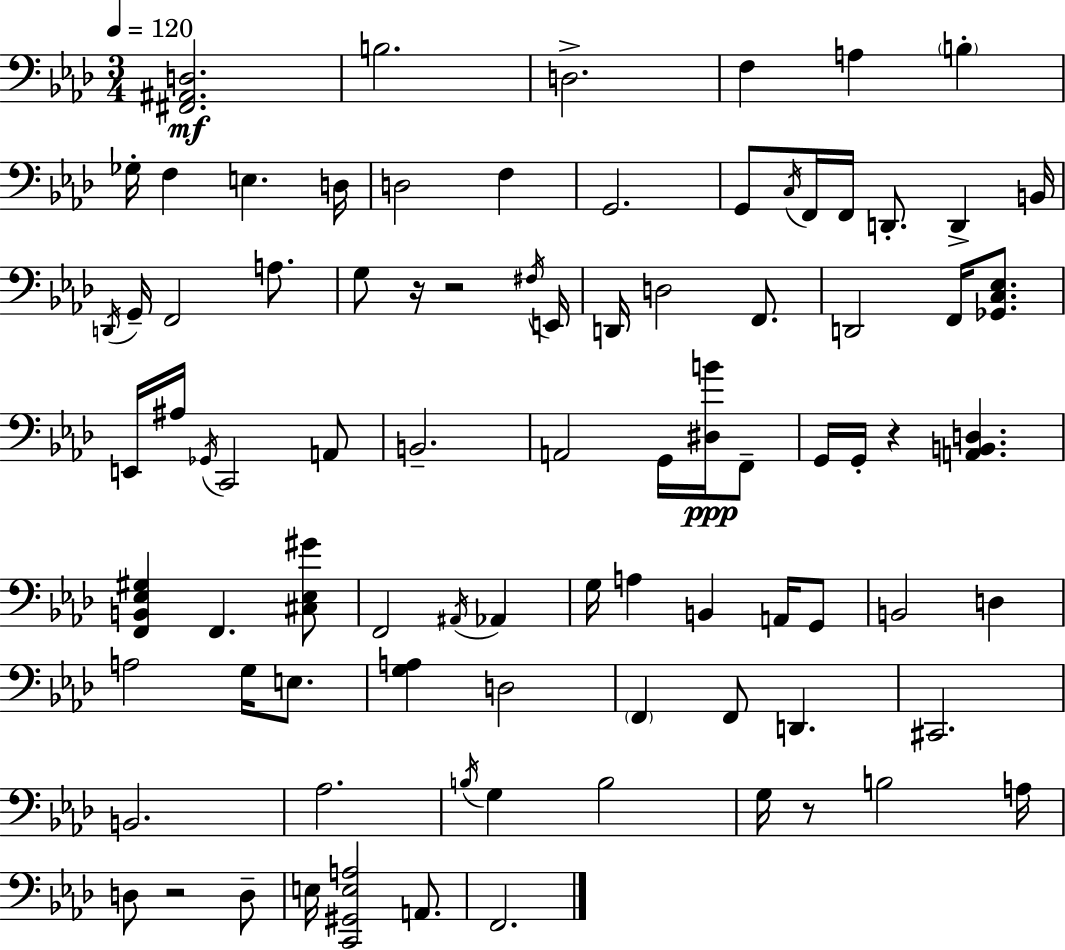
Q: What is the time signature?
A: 3/4